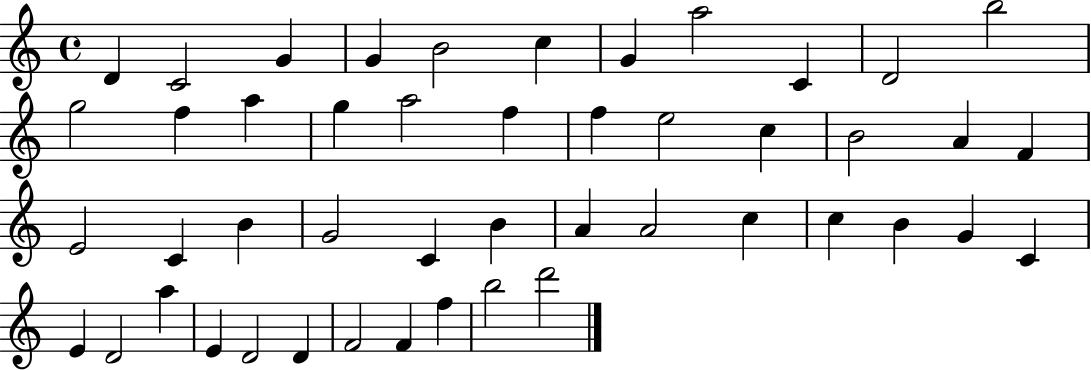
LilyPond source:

{
  \clef treble
  \time 4/4
  \defaultTimeSignature
  \key c \major
  d'4 c'2 g'4 | g'4 b'2 c''4 | g'4 a''2 c'4 | d'2 b''2 | \break g''2 f''4 a''4 | g''4 a''2 f''4 | f''4 e''2 c''4 | b'2 a'4 f'4 | \break e'2 c'4 b'4 | g'2 c'4 b'4 | a'4 a'2 c''4 | c''4 b'4 g'4 c'4 | \break e'4 d'2 a''4 | e'4 d'2 d'4 | f'2 f'4 f''4 | b''2 d'''2 | \break \bar "|."
}